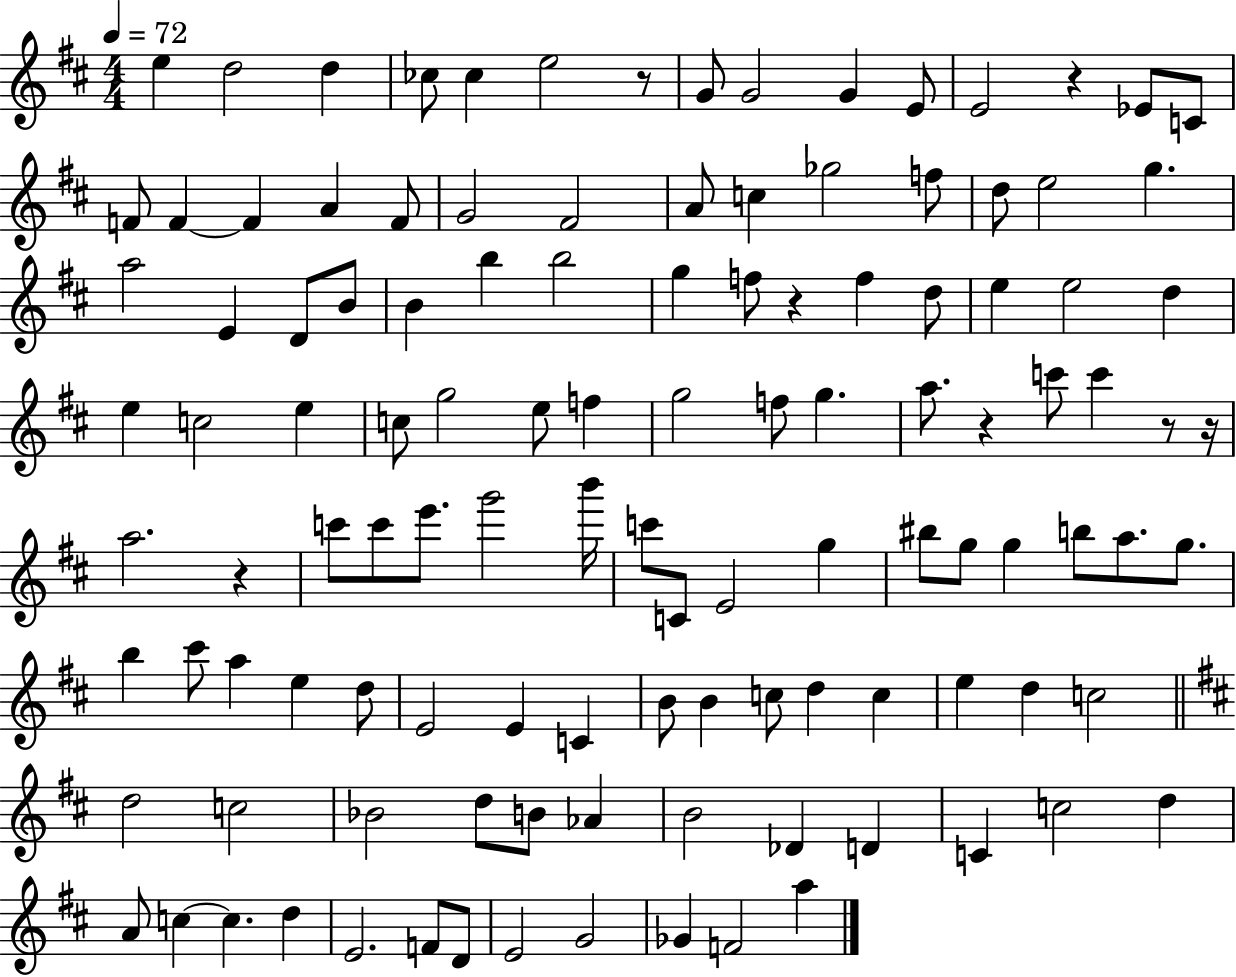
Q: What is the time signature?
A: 4/4